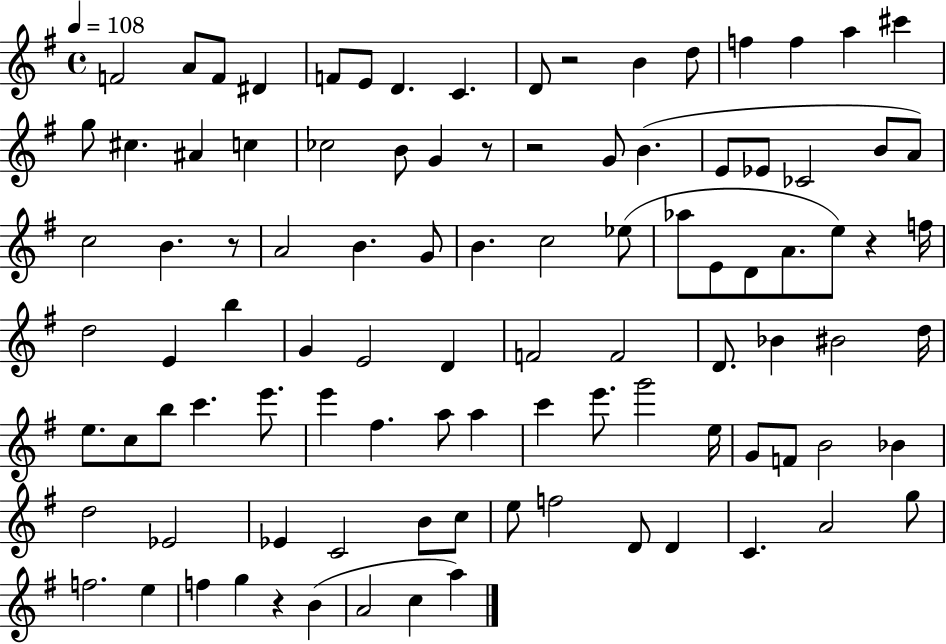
F4/h A4/e F4/e D#4/q F4/e E4/e D4/q. C4/q. D4/e R/h B4/q D5/e F5/q F5/q A5/q C#6/q G5/e C#5/q. A#4/q C5/q Cb5/h B4/e G4/q R/e R/h G4/e B4/q. E4/e Eb4/e Cb4/h B4/e A4/e C5/h B4/q. R/e A4/h B4/q. G4/e B4/q. C5/h Eb5/e Ab5/e E4/e D4/e A4/e. E5/e R/q F5/s D5/h E4/q B5/q G4/q E4/h D4/q F4/h F4/h D4/e. Bb4/q B#4/h D5/s E5/e. C5/e B5/e C6/q. E6/e. E6/q F#5/q. A5/e A5/q C6/q E6/e. G6/h E5/s G4/e F4/e B4/h Bb4/q D5/h Eb4/h Eb4/q C4/h B4/e C5/e E5/e F5/h D4/e D4/q C4/q. A4/h G5/e F5/h. E5/q F5/q G5/q R/q B4/q A4/h C5/q A5/q